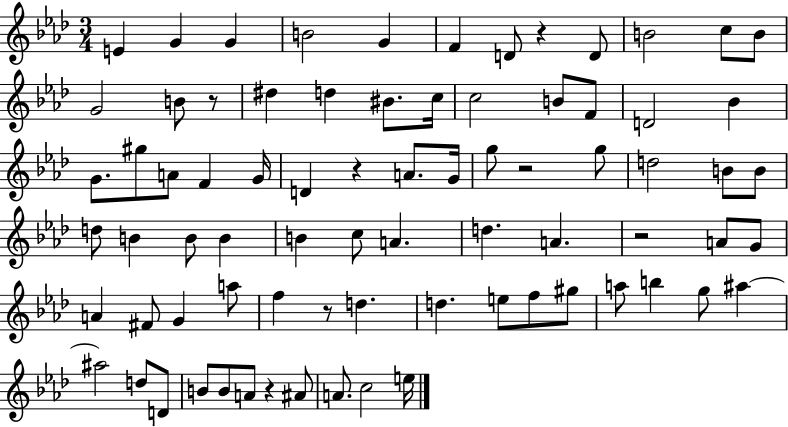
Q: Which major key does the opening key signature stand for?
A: Ab major